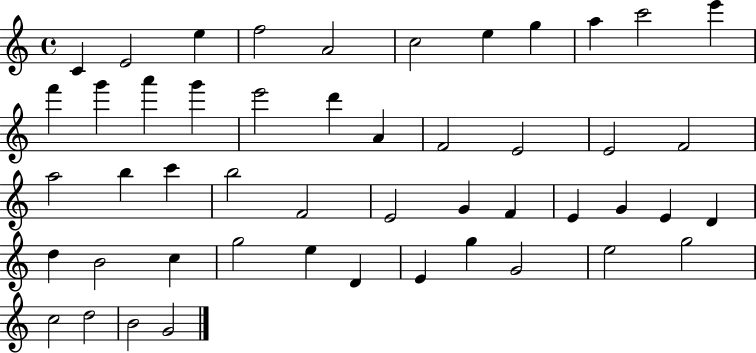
C4/q E4/h E5/q F5/h A4/h C5/h E5/q G5/q A5/q C6/h E6/q F6/q G6/q A6/q G6/q E6/h D6/q A4/q F4/h E4/h E4/h F4/h A5/h B5/q C6/q B5/h F4/h E4/h G4/q F4/q E4/q G4/q E4/q D4/q D5/q B4/h C5/q G5/h E5/q D4/q E4/q G5/q G4/h E5/h G5/h C5/h D5/h B4/h G4/h